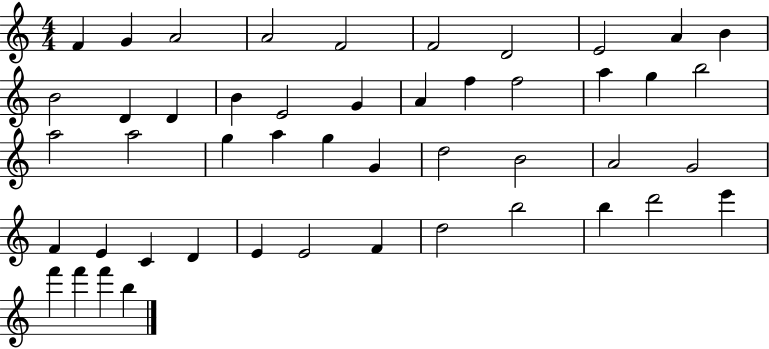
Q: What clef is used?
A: treble